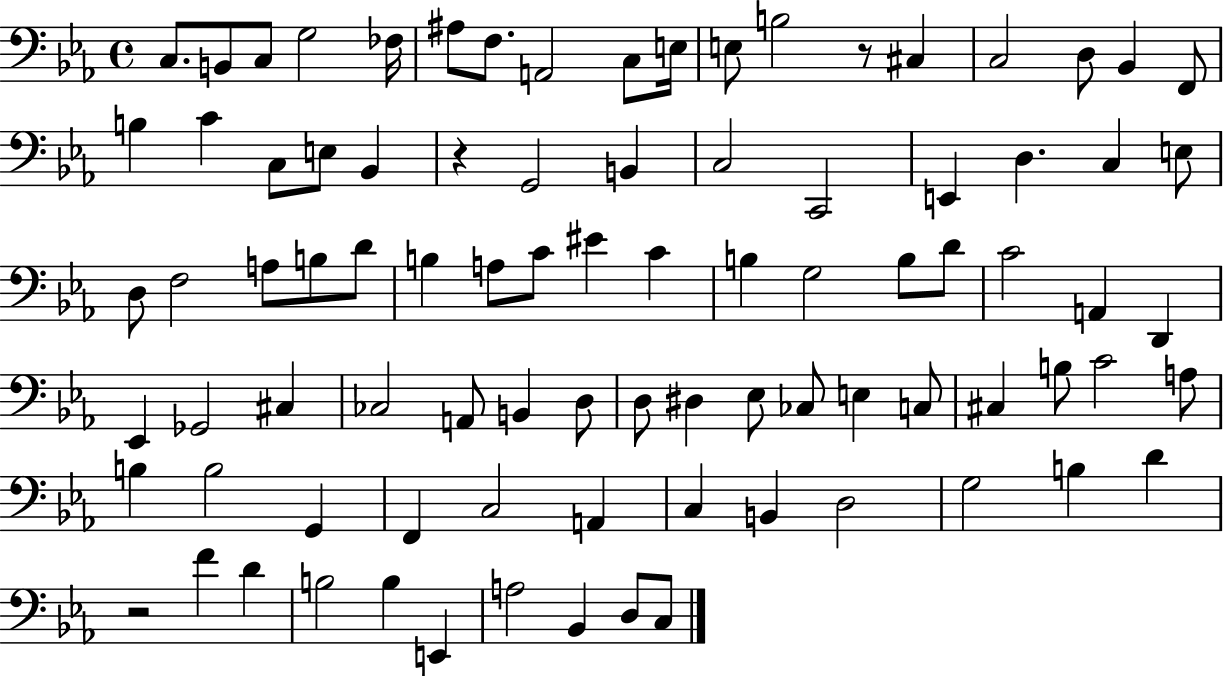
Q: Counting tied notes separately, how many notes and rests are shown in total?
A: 88